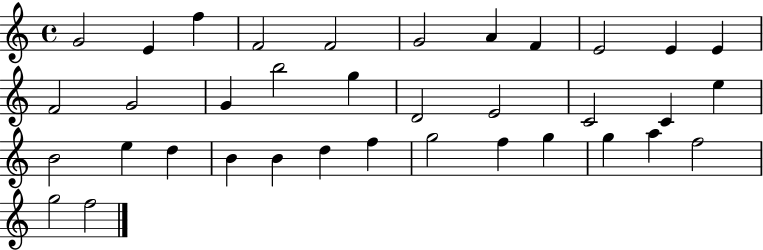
{
  \clef treble
  \time 4/4
  \defaultTimeSignature
  \key c \major
  g'2 e'4 f''4 | f'2 f'2 | g'2 a'4 f'4 | e'2 e'4 e'4 | \break f'2 g'2 | g'4 b''2 g''4 | d'2 e'2 | c'2 c'4 e''4 | \break b'2 e''4 d''4 | b'4 b'4 d''4 f''4 | g''2 f''4 g''4 | g''4 a''4 f''2 | \break g''2 f''2 | \bar "|."
}